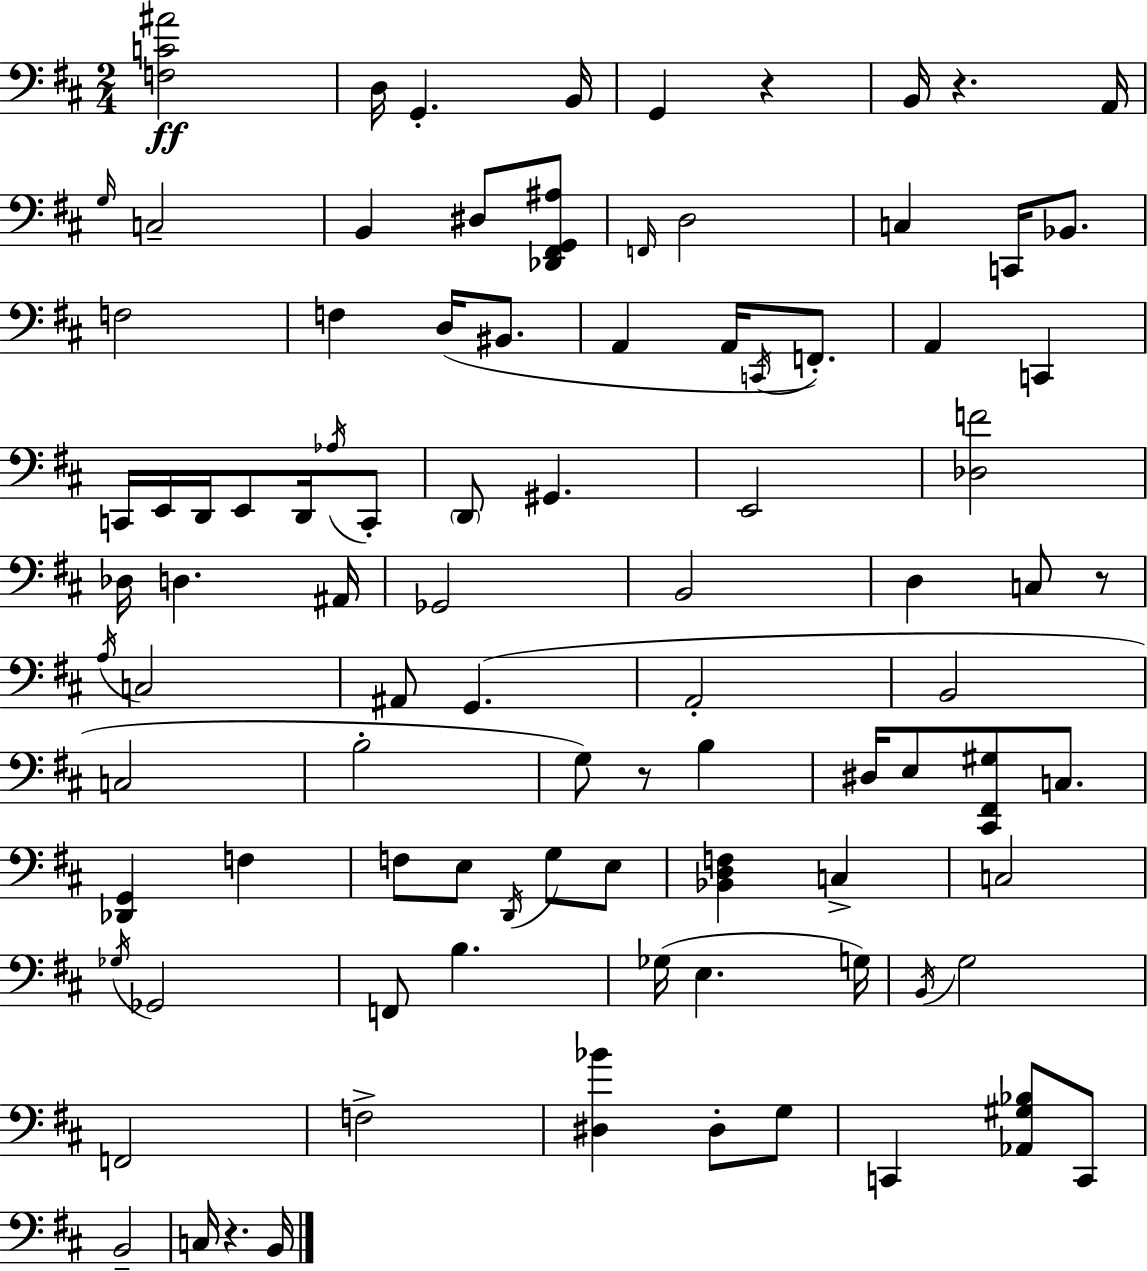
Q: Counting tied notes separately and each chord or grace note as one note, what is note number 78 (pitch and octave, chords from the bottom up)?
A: G3